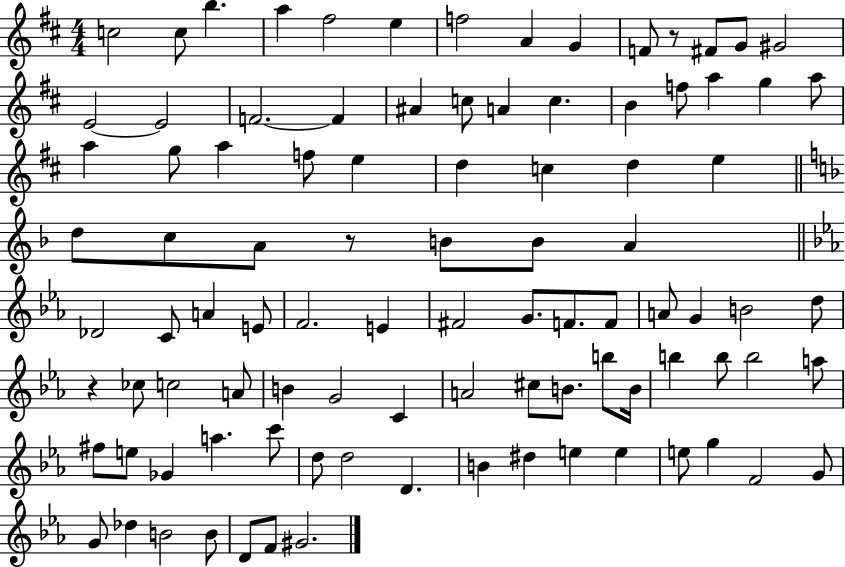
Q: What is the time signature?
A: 4/4